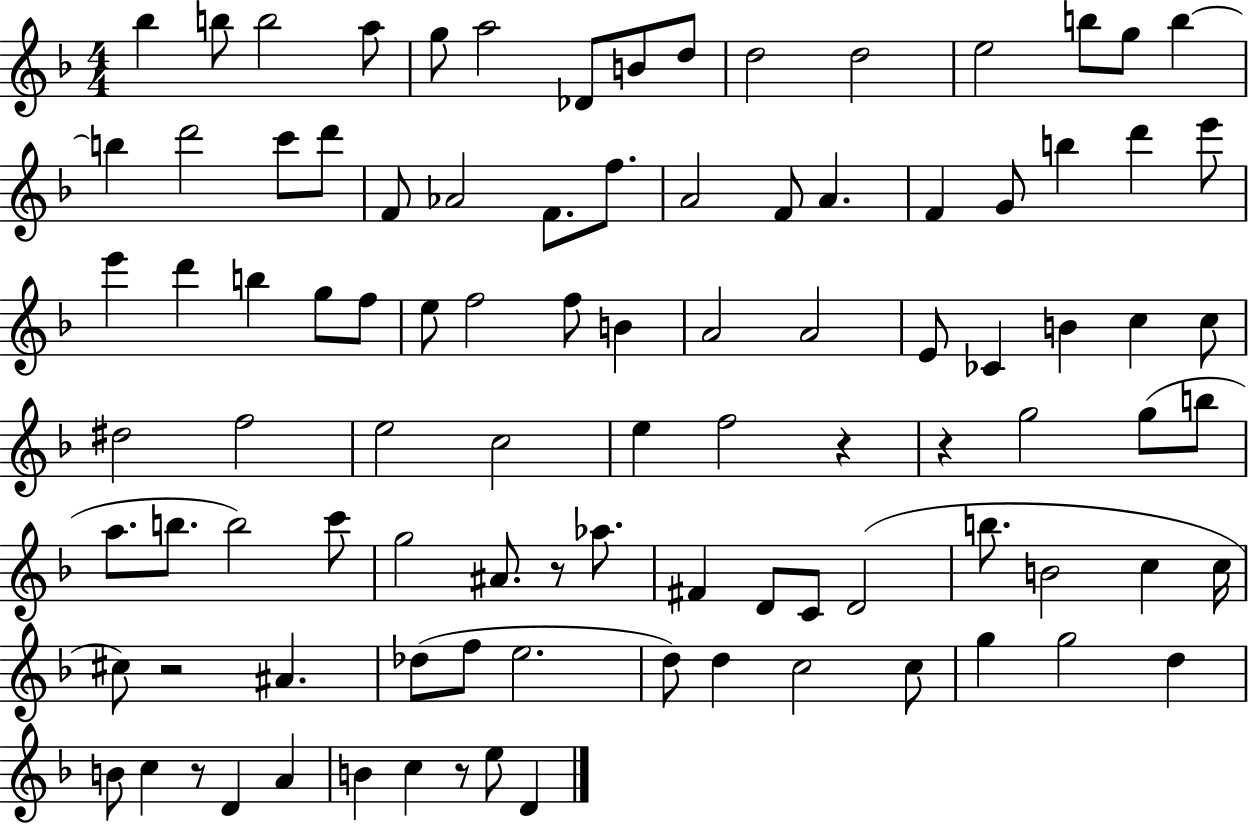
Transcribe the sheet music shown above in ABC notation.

X:1
T:
M:4/4
L:1/8
K:F
b2 =b =b4 a | g a4 _D =B =d | d4 d4 | e4 =b g =b2- |
=b2 d'4 c' d' | F _A4 F3/2 f3/2 | A4 F A3 | F2 G =b2 d'2 e' |
e'2 d'2 =b2 g f | e f4 f =B2 | A4 A4 | E _C2 =B2 =c2 =c |
^d4 f4 | e4 c4 | e2 f4 z2 | z2 g4 (g =b |
a3/2 =b3/2 =b4) c' | g4 ^A3/2 z _a3/2 | ^F2 D C (D4 | =b3/2 =B4 c2 c/2 |
^c) z4 ^A3 | (_d f e6 | d) d2 c4 c | g2 g4 d2 |
=B c2 z D2 A2 | =B2 c2 z e D2 |]